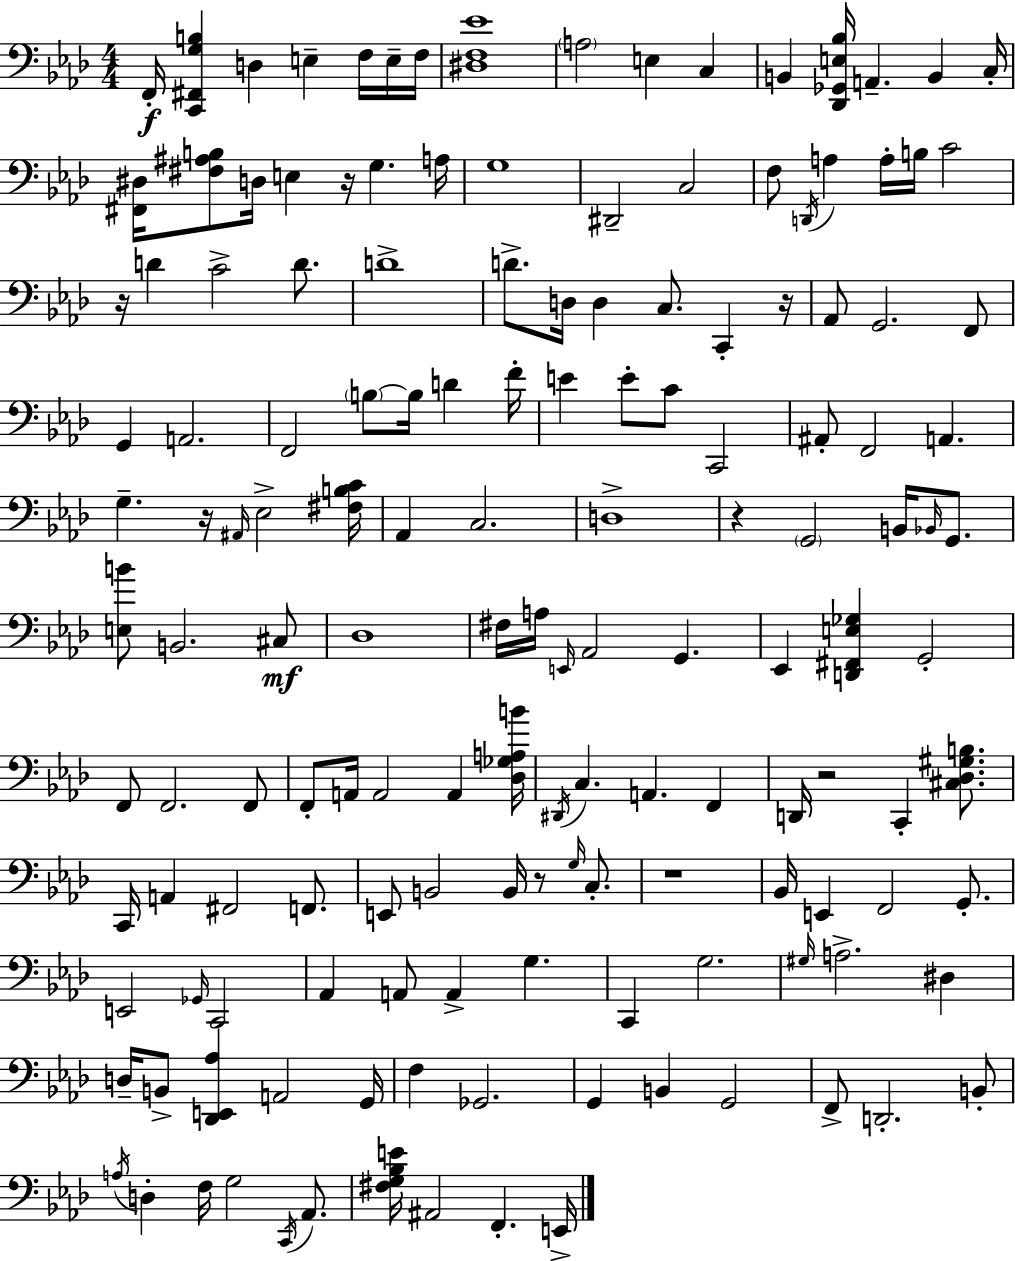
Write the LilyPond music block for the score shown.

{
  \clef bass
  \numericTimeSignature
  \time 4/4
  \key f \minor
  f,16-.\f <c, fis, g b>4 d4 e4-- f16 e16-- f16 | <dis f ees'>1 | \parenthesize a2 e4 c4 | b,4 <des, ges, e bes>16 a,4.-- b,4 c16-. | \break <fis, dis>16 <fis ais b>8 d16 e4 r16 g4. a16 | g1 | dis,2-- c2 | f8 \acciaccatura { d,16 } a4 a16-. b16 c'2 | \break r16 d'4 c'2-> d'8. | d'1-> | d'8.-> d16 d4 c8. c,4-. r16 | aes,8 g,2. f,8 | \break g,4 a,2. | f,2 \parenthesize b8~ b16 d'4 f'16-. | e'4 e'8-. c'8 c,2 | ais,8-. f,2 a,4. | \break g4.-- r16 \grace { ais,16 } ees2-> <fis b c'>16 | aes,4 c2. | d1-> | r4 \parenthesize g,2 b,16 \grace { bes,16 } g,8. | \break <e b'>8 b,2. cis8\mf | des1 | fis16 a16 \grace { e,16 } aes,2 g,4. | ees,4 <d, fis, e ges>4 g,2-. | \break f,8 f,2. f,8 | f,8-. a,16 a,2 a,4 <des ges a b'>16 | \acciaccatura { dis,16 } c4. a,4. f,4 | d,16 r2 c,4-. <cis des gis b>8. | \break c,16 a,4 fis,2 f,8. | e,8 b,2 b,16 r8 \grace { g16 } c8.-. | r1 | bes,16 e,4 f,2 g,8.-. | \break e,2 \grace { ges,16 } c,2 | aes,4 a,8 a,4-> g4. | c,4 g2. | \grace { gis16 } a2.-> dis4 | \break d16-- b,8-> <des, e, aes>4 a,2 g,16 | f4 ges,2. | g,4 b,4 g,2 | f,8-> d,2.-. b,8-. | \break \acciaccatura { a16 } d4-. f16 g2 \acciaccatura { c,16 } aes,8. | <fis g bes e'>16 ais,2 f,4.-. e,16-> | \bar "|."
}